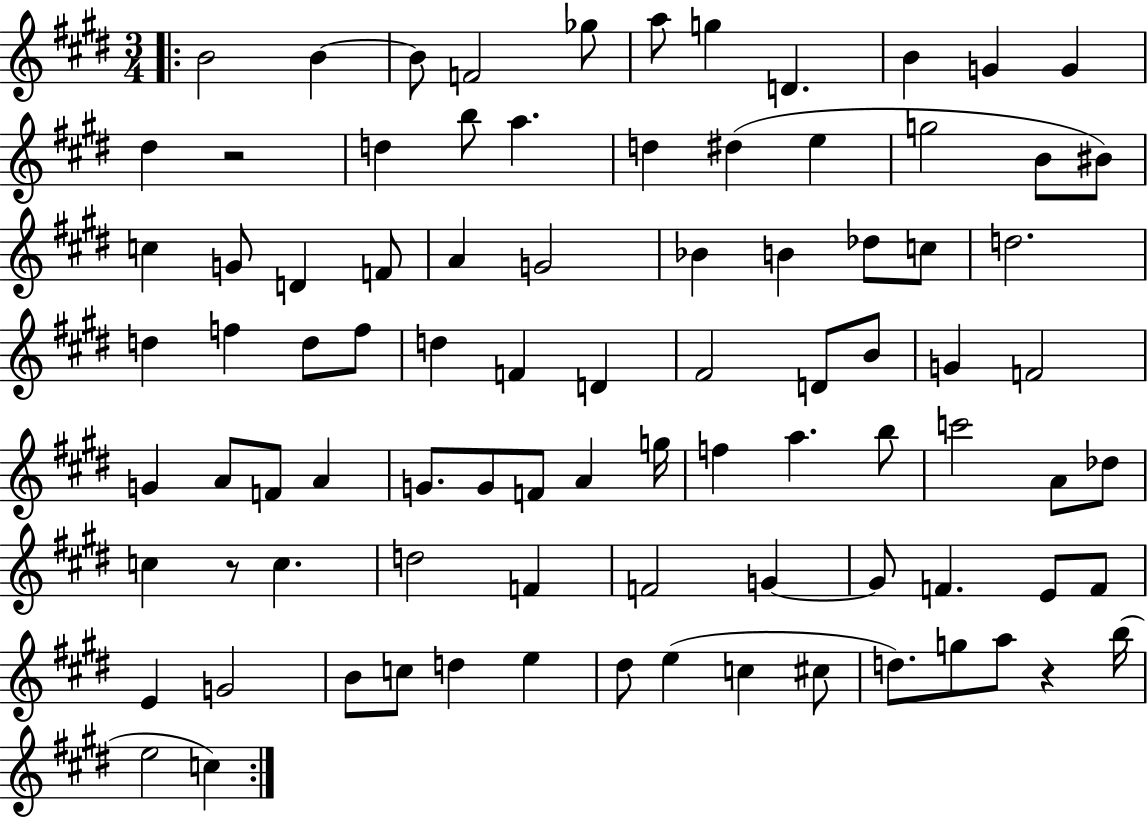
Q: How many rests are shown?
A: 3